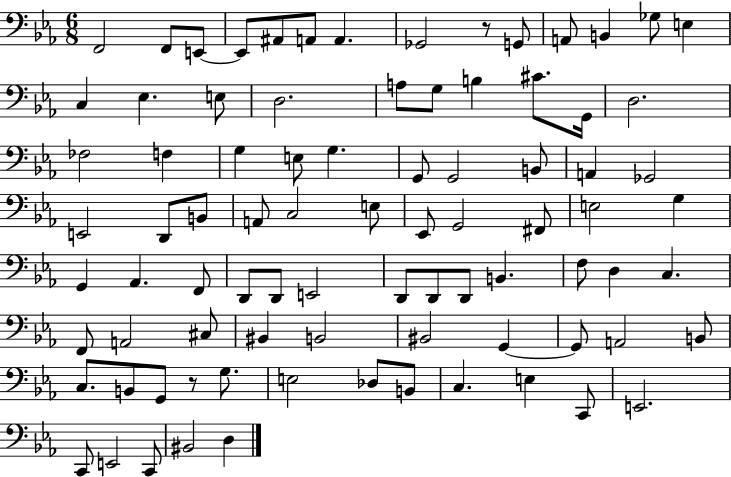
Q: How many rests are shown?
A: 2